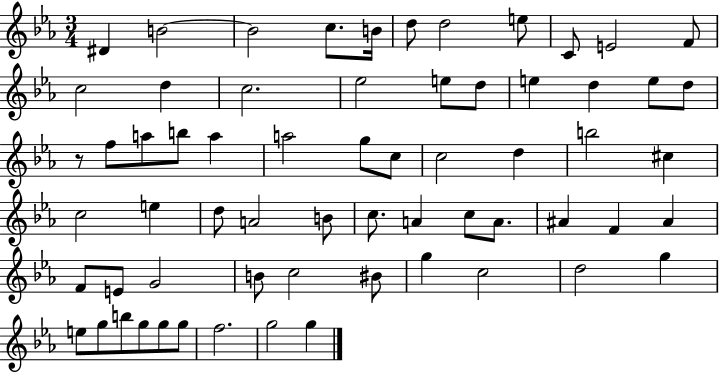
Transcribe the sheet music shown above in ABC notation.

X:1
T:
M:3/4
L:1/8
K:Eb
^D2 =B4- | =B4 c3/2 =B/2 | d d4 =e | C =E4 F |
c4 d2 | c6 | e4 =e d | =e2 d2 =e d |
z f =a =b =a2 | =a4 g c | c4 d2 | =b4 ^c2 |
c4 =e2 | d =A4 =B | c3/2 =A2 c =A3/2 | ^A2 F2 ^A2 |
F =E G4 | =B c4 ^B | g2 c4 | d4 g2 |
=e g =b g g g | f6 | g4 g2 |]